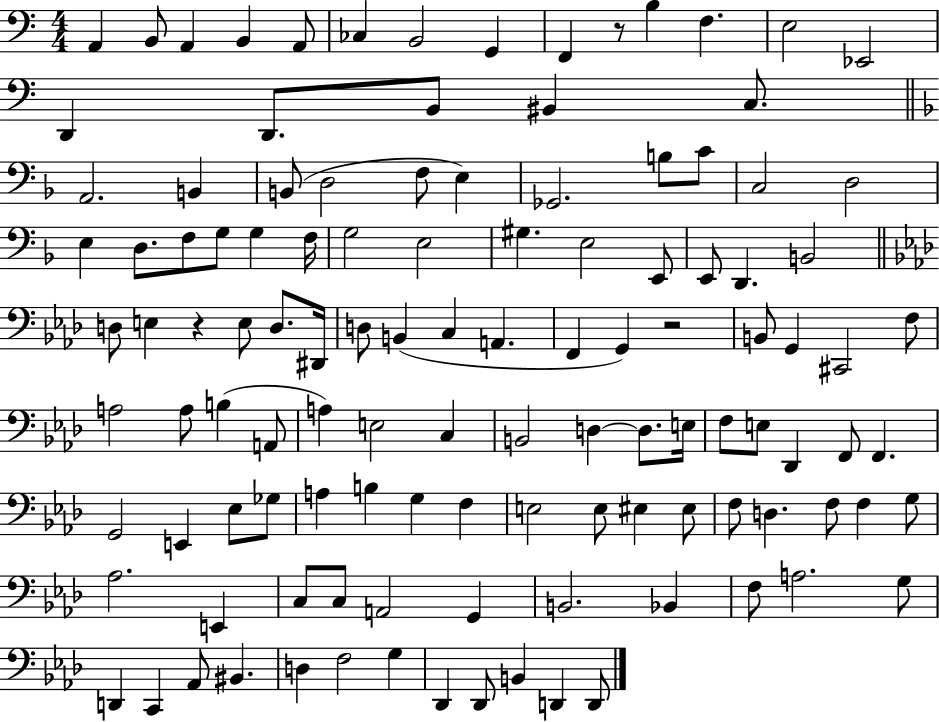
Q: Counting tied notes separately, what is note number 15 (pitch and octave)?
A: D2